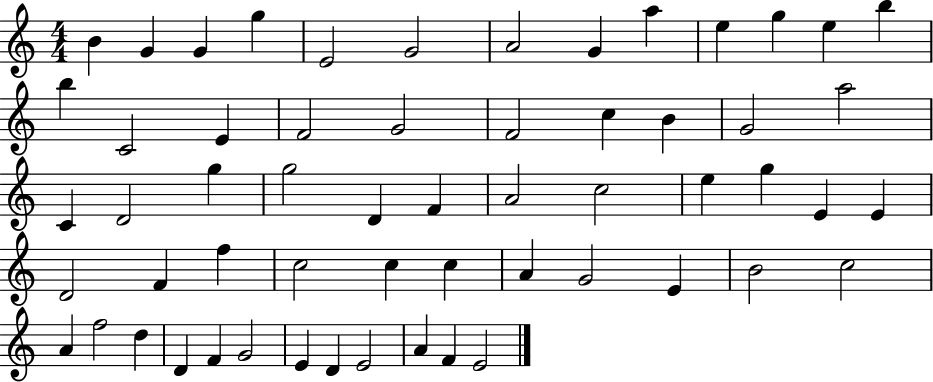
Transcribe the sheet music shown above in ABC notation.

X:1
T:
M:4/4
L:1/8
K:C
B2 G2 G2 g2 | E4 G4 | A4 G2 a2 | e2 g2 e2 b2 |
b2 C4 E2 | F4 G4 | F4 c2 B2 | G4 a4 |
C2 D4 g2 | g4 D2 F2 | A4 c4 | e2 g2 E2 E2 |
D4 F2 f2 | c4 c2 c2 | A2 G4 E2 | B4 c4 |
A2 f4 d2 | D2 F2 G4 | E2 D2 E4 | A2 F2 E4 |]